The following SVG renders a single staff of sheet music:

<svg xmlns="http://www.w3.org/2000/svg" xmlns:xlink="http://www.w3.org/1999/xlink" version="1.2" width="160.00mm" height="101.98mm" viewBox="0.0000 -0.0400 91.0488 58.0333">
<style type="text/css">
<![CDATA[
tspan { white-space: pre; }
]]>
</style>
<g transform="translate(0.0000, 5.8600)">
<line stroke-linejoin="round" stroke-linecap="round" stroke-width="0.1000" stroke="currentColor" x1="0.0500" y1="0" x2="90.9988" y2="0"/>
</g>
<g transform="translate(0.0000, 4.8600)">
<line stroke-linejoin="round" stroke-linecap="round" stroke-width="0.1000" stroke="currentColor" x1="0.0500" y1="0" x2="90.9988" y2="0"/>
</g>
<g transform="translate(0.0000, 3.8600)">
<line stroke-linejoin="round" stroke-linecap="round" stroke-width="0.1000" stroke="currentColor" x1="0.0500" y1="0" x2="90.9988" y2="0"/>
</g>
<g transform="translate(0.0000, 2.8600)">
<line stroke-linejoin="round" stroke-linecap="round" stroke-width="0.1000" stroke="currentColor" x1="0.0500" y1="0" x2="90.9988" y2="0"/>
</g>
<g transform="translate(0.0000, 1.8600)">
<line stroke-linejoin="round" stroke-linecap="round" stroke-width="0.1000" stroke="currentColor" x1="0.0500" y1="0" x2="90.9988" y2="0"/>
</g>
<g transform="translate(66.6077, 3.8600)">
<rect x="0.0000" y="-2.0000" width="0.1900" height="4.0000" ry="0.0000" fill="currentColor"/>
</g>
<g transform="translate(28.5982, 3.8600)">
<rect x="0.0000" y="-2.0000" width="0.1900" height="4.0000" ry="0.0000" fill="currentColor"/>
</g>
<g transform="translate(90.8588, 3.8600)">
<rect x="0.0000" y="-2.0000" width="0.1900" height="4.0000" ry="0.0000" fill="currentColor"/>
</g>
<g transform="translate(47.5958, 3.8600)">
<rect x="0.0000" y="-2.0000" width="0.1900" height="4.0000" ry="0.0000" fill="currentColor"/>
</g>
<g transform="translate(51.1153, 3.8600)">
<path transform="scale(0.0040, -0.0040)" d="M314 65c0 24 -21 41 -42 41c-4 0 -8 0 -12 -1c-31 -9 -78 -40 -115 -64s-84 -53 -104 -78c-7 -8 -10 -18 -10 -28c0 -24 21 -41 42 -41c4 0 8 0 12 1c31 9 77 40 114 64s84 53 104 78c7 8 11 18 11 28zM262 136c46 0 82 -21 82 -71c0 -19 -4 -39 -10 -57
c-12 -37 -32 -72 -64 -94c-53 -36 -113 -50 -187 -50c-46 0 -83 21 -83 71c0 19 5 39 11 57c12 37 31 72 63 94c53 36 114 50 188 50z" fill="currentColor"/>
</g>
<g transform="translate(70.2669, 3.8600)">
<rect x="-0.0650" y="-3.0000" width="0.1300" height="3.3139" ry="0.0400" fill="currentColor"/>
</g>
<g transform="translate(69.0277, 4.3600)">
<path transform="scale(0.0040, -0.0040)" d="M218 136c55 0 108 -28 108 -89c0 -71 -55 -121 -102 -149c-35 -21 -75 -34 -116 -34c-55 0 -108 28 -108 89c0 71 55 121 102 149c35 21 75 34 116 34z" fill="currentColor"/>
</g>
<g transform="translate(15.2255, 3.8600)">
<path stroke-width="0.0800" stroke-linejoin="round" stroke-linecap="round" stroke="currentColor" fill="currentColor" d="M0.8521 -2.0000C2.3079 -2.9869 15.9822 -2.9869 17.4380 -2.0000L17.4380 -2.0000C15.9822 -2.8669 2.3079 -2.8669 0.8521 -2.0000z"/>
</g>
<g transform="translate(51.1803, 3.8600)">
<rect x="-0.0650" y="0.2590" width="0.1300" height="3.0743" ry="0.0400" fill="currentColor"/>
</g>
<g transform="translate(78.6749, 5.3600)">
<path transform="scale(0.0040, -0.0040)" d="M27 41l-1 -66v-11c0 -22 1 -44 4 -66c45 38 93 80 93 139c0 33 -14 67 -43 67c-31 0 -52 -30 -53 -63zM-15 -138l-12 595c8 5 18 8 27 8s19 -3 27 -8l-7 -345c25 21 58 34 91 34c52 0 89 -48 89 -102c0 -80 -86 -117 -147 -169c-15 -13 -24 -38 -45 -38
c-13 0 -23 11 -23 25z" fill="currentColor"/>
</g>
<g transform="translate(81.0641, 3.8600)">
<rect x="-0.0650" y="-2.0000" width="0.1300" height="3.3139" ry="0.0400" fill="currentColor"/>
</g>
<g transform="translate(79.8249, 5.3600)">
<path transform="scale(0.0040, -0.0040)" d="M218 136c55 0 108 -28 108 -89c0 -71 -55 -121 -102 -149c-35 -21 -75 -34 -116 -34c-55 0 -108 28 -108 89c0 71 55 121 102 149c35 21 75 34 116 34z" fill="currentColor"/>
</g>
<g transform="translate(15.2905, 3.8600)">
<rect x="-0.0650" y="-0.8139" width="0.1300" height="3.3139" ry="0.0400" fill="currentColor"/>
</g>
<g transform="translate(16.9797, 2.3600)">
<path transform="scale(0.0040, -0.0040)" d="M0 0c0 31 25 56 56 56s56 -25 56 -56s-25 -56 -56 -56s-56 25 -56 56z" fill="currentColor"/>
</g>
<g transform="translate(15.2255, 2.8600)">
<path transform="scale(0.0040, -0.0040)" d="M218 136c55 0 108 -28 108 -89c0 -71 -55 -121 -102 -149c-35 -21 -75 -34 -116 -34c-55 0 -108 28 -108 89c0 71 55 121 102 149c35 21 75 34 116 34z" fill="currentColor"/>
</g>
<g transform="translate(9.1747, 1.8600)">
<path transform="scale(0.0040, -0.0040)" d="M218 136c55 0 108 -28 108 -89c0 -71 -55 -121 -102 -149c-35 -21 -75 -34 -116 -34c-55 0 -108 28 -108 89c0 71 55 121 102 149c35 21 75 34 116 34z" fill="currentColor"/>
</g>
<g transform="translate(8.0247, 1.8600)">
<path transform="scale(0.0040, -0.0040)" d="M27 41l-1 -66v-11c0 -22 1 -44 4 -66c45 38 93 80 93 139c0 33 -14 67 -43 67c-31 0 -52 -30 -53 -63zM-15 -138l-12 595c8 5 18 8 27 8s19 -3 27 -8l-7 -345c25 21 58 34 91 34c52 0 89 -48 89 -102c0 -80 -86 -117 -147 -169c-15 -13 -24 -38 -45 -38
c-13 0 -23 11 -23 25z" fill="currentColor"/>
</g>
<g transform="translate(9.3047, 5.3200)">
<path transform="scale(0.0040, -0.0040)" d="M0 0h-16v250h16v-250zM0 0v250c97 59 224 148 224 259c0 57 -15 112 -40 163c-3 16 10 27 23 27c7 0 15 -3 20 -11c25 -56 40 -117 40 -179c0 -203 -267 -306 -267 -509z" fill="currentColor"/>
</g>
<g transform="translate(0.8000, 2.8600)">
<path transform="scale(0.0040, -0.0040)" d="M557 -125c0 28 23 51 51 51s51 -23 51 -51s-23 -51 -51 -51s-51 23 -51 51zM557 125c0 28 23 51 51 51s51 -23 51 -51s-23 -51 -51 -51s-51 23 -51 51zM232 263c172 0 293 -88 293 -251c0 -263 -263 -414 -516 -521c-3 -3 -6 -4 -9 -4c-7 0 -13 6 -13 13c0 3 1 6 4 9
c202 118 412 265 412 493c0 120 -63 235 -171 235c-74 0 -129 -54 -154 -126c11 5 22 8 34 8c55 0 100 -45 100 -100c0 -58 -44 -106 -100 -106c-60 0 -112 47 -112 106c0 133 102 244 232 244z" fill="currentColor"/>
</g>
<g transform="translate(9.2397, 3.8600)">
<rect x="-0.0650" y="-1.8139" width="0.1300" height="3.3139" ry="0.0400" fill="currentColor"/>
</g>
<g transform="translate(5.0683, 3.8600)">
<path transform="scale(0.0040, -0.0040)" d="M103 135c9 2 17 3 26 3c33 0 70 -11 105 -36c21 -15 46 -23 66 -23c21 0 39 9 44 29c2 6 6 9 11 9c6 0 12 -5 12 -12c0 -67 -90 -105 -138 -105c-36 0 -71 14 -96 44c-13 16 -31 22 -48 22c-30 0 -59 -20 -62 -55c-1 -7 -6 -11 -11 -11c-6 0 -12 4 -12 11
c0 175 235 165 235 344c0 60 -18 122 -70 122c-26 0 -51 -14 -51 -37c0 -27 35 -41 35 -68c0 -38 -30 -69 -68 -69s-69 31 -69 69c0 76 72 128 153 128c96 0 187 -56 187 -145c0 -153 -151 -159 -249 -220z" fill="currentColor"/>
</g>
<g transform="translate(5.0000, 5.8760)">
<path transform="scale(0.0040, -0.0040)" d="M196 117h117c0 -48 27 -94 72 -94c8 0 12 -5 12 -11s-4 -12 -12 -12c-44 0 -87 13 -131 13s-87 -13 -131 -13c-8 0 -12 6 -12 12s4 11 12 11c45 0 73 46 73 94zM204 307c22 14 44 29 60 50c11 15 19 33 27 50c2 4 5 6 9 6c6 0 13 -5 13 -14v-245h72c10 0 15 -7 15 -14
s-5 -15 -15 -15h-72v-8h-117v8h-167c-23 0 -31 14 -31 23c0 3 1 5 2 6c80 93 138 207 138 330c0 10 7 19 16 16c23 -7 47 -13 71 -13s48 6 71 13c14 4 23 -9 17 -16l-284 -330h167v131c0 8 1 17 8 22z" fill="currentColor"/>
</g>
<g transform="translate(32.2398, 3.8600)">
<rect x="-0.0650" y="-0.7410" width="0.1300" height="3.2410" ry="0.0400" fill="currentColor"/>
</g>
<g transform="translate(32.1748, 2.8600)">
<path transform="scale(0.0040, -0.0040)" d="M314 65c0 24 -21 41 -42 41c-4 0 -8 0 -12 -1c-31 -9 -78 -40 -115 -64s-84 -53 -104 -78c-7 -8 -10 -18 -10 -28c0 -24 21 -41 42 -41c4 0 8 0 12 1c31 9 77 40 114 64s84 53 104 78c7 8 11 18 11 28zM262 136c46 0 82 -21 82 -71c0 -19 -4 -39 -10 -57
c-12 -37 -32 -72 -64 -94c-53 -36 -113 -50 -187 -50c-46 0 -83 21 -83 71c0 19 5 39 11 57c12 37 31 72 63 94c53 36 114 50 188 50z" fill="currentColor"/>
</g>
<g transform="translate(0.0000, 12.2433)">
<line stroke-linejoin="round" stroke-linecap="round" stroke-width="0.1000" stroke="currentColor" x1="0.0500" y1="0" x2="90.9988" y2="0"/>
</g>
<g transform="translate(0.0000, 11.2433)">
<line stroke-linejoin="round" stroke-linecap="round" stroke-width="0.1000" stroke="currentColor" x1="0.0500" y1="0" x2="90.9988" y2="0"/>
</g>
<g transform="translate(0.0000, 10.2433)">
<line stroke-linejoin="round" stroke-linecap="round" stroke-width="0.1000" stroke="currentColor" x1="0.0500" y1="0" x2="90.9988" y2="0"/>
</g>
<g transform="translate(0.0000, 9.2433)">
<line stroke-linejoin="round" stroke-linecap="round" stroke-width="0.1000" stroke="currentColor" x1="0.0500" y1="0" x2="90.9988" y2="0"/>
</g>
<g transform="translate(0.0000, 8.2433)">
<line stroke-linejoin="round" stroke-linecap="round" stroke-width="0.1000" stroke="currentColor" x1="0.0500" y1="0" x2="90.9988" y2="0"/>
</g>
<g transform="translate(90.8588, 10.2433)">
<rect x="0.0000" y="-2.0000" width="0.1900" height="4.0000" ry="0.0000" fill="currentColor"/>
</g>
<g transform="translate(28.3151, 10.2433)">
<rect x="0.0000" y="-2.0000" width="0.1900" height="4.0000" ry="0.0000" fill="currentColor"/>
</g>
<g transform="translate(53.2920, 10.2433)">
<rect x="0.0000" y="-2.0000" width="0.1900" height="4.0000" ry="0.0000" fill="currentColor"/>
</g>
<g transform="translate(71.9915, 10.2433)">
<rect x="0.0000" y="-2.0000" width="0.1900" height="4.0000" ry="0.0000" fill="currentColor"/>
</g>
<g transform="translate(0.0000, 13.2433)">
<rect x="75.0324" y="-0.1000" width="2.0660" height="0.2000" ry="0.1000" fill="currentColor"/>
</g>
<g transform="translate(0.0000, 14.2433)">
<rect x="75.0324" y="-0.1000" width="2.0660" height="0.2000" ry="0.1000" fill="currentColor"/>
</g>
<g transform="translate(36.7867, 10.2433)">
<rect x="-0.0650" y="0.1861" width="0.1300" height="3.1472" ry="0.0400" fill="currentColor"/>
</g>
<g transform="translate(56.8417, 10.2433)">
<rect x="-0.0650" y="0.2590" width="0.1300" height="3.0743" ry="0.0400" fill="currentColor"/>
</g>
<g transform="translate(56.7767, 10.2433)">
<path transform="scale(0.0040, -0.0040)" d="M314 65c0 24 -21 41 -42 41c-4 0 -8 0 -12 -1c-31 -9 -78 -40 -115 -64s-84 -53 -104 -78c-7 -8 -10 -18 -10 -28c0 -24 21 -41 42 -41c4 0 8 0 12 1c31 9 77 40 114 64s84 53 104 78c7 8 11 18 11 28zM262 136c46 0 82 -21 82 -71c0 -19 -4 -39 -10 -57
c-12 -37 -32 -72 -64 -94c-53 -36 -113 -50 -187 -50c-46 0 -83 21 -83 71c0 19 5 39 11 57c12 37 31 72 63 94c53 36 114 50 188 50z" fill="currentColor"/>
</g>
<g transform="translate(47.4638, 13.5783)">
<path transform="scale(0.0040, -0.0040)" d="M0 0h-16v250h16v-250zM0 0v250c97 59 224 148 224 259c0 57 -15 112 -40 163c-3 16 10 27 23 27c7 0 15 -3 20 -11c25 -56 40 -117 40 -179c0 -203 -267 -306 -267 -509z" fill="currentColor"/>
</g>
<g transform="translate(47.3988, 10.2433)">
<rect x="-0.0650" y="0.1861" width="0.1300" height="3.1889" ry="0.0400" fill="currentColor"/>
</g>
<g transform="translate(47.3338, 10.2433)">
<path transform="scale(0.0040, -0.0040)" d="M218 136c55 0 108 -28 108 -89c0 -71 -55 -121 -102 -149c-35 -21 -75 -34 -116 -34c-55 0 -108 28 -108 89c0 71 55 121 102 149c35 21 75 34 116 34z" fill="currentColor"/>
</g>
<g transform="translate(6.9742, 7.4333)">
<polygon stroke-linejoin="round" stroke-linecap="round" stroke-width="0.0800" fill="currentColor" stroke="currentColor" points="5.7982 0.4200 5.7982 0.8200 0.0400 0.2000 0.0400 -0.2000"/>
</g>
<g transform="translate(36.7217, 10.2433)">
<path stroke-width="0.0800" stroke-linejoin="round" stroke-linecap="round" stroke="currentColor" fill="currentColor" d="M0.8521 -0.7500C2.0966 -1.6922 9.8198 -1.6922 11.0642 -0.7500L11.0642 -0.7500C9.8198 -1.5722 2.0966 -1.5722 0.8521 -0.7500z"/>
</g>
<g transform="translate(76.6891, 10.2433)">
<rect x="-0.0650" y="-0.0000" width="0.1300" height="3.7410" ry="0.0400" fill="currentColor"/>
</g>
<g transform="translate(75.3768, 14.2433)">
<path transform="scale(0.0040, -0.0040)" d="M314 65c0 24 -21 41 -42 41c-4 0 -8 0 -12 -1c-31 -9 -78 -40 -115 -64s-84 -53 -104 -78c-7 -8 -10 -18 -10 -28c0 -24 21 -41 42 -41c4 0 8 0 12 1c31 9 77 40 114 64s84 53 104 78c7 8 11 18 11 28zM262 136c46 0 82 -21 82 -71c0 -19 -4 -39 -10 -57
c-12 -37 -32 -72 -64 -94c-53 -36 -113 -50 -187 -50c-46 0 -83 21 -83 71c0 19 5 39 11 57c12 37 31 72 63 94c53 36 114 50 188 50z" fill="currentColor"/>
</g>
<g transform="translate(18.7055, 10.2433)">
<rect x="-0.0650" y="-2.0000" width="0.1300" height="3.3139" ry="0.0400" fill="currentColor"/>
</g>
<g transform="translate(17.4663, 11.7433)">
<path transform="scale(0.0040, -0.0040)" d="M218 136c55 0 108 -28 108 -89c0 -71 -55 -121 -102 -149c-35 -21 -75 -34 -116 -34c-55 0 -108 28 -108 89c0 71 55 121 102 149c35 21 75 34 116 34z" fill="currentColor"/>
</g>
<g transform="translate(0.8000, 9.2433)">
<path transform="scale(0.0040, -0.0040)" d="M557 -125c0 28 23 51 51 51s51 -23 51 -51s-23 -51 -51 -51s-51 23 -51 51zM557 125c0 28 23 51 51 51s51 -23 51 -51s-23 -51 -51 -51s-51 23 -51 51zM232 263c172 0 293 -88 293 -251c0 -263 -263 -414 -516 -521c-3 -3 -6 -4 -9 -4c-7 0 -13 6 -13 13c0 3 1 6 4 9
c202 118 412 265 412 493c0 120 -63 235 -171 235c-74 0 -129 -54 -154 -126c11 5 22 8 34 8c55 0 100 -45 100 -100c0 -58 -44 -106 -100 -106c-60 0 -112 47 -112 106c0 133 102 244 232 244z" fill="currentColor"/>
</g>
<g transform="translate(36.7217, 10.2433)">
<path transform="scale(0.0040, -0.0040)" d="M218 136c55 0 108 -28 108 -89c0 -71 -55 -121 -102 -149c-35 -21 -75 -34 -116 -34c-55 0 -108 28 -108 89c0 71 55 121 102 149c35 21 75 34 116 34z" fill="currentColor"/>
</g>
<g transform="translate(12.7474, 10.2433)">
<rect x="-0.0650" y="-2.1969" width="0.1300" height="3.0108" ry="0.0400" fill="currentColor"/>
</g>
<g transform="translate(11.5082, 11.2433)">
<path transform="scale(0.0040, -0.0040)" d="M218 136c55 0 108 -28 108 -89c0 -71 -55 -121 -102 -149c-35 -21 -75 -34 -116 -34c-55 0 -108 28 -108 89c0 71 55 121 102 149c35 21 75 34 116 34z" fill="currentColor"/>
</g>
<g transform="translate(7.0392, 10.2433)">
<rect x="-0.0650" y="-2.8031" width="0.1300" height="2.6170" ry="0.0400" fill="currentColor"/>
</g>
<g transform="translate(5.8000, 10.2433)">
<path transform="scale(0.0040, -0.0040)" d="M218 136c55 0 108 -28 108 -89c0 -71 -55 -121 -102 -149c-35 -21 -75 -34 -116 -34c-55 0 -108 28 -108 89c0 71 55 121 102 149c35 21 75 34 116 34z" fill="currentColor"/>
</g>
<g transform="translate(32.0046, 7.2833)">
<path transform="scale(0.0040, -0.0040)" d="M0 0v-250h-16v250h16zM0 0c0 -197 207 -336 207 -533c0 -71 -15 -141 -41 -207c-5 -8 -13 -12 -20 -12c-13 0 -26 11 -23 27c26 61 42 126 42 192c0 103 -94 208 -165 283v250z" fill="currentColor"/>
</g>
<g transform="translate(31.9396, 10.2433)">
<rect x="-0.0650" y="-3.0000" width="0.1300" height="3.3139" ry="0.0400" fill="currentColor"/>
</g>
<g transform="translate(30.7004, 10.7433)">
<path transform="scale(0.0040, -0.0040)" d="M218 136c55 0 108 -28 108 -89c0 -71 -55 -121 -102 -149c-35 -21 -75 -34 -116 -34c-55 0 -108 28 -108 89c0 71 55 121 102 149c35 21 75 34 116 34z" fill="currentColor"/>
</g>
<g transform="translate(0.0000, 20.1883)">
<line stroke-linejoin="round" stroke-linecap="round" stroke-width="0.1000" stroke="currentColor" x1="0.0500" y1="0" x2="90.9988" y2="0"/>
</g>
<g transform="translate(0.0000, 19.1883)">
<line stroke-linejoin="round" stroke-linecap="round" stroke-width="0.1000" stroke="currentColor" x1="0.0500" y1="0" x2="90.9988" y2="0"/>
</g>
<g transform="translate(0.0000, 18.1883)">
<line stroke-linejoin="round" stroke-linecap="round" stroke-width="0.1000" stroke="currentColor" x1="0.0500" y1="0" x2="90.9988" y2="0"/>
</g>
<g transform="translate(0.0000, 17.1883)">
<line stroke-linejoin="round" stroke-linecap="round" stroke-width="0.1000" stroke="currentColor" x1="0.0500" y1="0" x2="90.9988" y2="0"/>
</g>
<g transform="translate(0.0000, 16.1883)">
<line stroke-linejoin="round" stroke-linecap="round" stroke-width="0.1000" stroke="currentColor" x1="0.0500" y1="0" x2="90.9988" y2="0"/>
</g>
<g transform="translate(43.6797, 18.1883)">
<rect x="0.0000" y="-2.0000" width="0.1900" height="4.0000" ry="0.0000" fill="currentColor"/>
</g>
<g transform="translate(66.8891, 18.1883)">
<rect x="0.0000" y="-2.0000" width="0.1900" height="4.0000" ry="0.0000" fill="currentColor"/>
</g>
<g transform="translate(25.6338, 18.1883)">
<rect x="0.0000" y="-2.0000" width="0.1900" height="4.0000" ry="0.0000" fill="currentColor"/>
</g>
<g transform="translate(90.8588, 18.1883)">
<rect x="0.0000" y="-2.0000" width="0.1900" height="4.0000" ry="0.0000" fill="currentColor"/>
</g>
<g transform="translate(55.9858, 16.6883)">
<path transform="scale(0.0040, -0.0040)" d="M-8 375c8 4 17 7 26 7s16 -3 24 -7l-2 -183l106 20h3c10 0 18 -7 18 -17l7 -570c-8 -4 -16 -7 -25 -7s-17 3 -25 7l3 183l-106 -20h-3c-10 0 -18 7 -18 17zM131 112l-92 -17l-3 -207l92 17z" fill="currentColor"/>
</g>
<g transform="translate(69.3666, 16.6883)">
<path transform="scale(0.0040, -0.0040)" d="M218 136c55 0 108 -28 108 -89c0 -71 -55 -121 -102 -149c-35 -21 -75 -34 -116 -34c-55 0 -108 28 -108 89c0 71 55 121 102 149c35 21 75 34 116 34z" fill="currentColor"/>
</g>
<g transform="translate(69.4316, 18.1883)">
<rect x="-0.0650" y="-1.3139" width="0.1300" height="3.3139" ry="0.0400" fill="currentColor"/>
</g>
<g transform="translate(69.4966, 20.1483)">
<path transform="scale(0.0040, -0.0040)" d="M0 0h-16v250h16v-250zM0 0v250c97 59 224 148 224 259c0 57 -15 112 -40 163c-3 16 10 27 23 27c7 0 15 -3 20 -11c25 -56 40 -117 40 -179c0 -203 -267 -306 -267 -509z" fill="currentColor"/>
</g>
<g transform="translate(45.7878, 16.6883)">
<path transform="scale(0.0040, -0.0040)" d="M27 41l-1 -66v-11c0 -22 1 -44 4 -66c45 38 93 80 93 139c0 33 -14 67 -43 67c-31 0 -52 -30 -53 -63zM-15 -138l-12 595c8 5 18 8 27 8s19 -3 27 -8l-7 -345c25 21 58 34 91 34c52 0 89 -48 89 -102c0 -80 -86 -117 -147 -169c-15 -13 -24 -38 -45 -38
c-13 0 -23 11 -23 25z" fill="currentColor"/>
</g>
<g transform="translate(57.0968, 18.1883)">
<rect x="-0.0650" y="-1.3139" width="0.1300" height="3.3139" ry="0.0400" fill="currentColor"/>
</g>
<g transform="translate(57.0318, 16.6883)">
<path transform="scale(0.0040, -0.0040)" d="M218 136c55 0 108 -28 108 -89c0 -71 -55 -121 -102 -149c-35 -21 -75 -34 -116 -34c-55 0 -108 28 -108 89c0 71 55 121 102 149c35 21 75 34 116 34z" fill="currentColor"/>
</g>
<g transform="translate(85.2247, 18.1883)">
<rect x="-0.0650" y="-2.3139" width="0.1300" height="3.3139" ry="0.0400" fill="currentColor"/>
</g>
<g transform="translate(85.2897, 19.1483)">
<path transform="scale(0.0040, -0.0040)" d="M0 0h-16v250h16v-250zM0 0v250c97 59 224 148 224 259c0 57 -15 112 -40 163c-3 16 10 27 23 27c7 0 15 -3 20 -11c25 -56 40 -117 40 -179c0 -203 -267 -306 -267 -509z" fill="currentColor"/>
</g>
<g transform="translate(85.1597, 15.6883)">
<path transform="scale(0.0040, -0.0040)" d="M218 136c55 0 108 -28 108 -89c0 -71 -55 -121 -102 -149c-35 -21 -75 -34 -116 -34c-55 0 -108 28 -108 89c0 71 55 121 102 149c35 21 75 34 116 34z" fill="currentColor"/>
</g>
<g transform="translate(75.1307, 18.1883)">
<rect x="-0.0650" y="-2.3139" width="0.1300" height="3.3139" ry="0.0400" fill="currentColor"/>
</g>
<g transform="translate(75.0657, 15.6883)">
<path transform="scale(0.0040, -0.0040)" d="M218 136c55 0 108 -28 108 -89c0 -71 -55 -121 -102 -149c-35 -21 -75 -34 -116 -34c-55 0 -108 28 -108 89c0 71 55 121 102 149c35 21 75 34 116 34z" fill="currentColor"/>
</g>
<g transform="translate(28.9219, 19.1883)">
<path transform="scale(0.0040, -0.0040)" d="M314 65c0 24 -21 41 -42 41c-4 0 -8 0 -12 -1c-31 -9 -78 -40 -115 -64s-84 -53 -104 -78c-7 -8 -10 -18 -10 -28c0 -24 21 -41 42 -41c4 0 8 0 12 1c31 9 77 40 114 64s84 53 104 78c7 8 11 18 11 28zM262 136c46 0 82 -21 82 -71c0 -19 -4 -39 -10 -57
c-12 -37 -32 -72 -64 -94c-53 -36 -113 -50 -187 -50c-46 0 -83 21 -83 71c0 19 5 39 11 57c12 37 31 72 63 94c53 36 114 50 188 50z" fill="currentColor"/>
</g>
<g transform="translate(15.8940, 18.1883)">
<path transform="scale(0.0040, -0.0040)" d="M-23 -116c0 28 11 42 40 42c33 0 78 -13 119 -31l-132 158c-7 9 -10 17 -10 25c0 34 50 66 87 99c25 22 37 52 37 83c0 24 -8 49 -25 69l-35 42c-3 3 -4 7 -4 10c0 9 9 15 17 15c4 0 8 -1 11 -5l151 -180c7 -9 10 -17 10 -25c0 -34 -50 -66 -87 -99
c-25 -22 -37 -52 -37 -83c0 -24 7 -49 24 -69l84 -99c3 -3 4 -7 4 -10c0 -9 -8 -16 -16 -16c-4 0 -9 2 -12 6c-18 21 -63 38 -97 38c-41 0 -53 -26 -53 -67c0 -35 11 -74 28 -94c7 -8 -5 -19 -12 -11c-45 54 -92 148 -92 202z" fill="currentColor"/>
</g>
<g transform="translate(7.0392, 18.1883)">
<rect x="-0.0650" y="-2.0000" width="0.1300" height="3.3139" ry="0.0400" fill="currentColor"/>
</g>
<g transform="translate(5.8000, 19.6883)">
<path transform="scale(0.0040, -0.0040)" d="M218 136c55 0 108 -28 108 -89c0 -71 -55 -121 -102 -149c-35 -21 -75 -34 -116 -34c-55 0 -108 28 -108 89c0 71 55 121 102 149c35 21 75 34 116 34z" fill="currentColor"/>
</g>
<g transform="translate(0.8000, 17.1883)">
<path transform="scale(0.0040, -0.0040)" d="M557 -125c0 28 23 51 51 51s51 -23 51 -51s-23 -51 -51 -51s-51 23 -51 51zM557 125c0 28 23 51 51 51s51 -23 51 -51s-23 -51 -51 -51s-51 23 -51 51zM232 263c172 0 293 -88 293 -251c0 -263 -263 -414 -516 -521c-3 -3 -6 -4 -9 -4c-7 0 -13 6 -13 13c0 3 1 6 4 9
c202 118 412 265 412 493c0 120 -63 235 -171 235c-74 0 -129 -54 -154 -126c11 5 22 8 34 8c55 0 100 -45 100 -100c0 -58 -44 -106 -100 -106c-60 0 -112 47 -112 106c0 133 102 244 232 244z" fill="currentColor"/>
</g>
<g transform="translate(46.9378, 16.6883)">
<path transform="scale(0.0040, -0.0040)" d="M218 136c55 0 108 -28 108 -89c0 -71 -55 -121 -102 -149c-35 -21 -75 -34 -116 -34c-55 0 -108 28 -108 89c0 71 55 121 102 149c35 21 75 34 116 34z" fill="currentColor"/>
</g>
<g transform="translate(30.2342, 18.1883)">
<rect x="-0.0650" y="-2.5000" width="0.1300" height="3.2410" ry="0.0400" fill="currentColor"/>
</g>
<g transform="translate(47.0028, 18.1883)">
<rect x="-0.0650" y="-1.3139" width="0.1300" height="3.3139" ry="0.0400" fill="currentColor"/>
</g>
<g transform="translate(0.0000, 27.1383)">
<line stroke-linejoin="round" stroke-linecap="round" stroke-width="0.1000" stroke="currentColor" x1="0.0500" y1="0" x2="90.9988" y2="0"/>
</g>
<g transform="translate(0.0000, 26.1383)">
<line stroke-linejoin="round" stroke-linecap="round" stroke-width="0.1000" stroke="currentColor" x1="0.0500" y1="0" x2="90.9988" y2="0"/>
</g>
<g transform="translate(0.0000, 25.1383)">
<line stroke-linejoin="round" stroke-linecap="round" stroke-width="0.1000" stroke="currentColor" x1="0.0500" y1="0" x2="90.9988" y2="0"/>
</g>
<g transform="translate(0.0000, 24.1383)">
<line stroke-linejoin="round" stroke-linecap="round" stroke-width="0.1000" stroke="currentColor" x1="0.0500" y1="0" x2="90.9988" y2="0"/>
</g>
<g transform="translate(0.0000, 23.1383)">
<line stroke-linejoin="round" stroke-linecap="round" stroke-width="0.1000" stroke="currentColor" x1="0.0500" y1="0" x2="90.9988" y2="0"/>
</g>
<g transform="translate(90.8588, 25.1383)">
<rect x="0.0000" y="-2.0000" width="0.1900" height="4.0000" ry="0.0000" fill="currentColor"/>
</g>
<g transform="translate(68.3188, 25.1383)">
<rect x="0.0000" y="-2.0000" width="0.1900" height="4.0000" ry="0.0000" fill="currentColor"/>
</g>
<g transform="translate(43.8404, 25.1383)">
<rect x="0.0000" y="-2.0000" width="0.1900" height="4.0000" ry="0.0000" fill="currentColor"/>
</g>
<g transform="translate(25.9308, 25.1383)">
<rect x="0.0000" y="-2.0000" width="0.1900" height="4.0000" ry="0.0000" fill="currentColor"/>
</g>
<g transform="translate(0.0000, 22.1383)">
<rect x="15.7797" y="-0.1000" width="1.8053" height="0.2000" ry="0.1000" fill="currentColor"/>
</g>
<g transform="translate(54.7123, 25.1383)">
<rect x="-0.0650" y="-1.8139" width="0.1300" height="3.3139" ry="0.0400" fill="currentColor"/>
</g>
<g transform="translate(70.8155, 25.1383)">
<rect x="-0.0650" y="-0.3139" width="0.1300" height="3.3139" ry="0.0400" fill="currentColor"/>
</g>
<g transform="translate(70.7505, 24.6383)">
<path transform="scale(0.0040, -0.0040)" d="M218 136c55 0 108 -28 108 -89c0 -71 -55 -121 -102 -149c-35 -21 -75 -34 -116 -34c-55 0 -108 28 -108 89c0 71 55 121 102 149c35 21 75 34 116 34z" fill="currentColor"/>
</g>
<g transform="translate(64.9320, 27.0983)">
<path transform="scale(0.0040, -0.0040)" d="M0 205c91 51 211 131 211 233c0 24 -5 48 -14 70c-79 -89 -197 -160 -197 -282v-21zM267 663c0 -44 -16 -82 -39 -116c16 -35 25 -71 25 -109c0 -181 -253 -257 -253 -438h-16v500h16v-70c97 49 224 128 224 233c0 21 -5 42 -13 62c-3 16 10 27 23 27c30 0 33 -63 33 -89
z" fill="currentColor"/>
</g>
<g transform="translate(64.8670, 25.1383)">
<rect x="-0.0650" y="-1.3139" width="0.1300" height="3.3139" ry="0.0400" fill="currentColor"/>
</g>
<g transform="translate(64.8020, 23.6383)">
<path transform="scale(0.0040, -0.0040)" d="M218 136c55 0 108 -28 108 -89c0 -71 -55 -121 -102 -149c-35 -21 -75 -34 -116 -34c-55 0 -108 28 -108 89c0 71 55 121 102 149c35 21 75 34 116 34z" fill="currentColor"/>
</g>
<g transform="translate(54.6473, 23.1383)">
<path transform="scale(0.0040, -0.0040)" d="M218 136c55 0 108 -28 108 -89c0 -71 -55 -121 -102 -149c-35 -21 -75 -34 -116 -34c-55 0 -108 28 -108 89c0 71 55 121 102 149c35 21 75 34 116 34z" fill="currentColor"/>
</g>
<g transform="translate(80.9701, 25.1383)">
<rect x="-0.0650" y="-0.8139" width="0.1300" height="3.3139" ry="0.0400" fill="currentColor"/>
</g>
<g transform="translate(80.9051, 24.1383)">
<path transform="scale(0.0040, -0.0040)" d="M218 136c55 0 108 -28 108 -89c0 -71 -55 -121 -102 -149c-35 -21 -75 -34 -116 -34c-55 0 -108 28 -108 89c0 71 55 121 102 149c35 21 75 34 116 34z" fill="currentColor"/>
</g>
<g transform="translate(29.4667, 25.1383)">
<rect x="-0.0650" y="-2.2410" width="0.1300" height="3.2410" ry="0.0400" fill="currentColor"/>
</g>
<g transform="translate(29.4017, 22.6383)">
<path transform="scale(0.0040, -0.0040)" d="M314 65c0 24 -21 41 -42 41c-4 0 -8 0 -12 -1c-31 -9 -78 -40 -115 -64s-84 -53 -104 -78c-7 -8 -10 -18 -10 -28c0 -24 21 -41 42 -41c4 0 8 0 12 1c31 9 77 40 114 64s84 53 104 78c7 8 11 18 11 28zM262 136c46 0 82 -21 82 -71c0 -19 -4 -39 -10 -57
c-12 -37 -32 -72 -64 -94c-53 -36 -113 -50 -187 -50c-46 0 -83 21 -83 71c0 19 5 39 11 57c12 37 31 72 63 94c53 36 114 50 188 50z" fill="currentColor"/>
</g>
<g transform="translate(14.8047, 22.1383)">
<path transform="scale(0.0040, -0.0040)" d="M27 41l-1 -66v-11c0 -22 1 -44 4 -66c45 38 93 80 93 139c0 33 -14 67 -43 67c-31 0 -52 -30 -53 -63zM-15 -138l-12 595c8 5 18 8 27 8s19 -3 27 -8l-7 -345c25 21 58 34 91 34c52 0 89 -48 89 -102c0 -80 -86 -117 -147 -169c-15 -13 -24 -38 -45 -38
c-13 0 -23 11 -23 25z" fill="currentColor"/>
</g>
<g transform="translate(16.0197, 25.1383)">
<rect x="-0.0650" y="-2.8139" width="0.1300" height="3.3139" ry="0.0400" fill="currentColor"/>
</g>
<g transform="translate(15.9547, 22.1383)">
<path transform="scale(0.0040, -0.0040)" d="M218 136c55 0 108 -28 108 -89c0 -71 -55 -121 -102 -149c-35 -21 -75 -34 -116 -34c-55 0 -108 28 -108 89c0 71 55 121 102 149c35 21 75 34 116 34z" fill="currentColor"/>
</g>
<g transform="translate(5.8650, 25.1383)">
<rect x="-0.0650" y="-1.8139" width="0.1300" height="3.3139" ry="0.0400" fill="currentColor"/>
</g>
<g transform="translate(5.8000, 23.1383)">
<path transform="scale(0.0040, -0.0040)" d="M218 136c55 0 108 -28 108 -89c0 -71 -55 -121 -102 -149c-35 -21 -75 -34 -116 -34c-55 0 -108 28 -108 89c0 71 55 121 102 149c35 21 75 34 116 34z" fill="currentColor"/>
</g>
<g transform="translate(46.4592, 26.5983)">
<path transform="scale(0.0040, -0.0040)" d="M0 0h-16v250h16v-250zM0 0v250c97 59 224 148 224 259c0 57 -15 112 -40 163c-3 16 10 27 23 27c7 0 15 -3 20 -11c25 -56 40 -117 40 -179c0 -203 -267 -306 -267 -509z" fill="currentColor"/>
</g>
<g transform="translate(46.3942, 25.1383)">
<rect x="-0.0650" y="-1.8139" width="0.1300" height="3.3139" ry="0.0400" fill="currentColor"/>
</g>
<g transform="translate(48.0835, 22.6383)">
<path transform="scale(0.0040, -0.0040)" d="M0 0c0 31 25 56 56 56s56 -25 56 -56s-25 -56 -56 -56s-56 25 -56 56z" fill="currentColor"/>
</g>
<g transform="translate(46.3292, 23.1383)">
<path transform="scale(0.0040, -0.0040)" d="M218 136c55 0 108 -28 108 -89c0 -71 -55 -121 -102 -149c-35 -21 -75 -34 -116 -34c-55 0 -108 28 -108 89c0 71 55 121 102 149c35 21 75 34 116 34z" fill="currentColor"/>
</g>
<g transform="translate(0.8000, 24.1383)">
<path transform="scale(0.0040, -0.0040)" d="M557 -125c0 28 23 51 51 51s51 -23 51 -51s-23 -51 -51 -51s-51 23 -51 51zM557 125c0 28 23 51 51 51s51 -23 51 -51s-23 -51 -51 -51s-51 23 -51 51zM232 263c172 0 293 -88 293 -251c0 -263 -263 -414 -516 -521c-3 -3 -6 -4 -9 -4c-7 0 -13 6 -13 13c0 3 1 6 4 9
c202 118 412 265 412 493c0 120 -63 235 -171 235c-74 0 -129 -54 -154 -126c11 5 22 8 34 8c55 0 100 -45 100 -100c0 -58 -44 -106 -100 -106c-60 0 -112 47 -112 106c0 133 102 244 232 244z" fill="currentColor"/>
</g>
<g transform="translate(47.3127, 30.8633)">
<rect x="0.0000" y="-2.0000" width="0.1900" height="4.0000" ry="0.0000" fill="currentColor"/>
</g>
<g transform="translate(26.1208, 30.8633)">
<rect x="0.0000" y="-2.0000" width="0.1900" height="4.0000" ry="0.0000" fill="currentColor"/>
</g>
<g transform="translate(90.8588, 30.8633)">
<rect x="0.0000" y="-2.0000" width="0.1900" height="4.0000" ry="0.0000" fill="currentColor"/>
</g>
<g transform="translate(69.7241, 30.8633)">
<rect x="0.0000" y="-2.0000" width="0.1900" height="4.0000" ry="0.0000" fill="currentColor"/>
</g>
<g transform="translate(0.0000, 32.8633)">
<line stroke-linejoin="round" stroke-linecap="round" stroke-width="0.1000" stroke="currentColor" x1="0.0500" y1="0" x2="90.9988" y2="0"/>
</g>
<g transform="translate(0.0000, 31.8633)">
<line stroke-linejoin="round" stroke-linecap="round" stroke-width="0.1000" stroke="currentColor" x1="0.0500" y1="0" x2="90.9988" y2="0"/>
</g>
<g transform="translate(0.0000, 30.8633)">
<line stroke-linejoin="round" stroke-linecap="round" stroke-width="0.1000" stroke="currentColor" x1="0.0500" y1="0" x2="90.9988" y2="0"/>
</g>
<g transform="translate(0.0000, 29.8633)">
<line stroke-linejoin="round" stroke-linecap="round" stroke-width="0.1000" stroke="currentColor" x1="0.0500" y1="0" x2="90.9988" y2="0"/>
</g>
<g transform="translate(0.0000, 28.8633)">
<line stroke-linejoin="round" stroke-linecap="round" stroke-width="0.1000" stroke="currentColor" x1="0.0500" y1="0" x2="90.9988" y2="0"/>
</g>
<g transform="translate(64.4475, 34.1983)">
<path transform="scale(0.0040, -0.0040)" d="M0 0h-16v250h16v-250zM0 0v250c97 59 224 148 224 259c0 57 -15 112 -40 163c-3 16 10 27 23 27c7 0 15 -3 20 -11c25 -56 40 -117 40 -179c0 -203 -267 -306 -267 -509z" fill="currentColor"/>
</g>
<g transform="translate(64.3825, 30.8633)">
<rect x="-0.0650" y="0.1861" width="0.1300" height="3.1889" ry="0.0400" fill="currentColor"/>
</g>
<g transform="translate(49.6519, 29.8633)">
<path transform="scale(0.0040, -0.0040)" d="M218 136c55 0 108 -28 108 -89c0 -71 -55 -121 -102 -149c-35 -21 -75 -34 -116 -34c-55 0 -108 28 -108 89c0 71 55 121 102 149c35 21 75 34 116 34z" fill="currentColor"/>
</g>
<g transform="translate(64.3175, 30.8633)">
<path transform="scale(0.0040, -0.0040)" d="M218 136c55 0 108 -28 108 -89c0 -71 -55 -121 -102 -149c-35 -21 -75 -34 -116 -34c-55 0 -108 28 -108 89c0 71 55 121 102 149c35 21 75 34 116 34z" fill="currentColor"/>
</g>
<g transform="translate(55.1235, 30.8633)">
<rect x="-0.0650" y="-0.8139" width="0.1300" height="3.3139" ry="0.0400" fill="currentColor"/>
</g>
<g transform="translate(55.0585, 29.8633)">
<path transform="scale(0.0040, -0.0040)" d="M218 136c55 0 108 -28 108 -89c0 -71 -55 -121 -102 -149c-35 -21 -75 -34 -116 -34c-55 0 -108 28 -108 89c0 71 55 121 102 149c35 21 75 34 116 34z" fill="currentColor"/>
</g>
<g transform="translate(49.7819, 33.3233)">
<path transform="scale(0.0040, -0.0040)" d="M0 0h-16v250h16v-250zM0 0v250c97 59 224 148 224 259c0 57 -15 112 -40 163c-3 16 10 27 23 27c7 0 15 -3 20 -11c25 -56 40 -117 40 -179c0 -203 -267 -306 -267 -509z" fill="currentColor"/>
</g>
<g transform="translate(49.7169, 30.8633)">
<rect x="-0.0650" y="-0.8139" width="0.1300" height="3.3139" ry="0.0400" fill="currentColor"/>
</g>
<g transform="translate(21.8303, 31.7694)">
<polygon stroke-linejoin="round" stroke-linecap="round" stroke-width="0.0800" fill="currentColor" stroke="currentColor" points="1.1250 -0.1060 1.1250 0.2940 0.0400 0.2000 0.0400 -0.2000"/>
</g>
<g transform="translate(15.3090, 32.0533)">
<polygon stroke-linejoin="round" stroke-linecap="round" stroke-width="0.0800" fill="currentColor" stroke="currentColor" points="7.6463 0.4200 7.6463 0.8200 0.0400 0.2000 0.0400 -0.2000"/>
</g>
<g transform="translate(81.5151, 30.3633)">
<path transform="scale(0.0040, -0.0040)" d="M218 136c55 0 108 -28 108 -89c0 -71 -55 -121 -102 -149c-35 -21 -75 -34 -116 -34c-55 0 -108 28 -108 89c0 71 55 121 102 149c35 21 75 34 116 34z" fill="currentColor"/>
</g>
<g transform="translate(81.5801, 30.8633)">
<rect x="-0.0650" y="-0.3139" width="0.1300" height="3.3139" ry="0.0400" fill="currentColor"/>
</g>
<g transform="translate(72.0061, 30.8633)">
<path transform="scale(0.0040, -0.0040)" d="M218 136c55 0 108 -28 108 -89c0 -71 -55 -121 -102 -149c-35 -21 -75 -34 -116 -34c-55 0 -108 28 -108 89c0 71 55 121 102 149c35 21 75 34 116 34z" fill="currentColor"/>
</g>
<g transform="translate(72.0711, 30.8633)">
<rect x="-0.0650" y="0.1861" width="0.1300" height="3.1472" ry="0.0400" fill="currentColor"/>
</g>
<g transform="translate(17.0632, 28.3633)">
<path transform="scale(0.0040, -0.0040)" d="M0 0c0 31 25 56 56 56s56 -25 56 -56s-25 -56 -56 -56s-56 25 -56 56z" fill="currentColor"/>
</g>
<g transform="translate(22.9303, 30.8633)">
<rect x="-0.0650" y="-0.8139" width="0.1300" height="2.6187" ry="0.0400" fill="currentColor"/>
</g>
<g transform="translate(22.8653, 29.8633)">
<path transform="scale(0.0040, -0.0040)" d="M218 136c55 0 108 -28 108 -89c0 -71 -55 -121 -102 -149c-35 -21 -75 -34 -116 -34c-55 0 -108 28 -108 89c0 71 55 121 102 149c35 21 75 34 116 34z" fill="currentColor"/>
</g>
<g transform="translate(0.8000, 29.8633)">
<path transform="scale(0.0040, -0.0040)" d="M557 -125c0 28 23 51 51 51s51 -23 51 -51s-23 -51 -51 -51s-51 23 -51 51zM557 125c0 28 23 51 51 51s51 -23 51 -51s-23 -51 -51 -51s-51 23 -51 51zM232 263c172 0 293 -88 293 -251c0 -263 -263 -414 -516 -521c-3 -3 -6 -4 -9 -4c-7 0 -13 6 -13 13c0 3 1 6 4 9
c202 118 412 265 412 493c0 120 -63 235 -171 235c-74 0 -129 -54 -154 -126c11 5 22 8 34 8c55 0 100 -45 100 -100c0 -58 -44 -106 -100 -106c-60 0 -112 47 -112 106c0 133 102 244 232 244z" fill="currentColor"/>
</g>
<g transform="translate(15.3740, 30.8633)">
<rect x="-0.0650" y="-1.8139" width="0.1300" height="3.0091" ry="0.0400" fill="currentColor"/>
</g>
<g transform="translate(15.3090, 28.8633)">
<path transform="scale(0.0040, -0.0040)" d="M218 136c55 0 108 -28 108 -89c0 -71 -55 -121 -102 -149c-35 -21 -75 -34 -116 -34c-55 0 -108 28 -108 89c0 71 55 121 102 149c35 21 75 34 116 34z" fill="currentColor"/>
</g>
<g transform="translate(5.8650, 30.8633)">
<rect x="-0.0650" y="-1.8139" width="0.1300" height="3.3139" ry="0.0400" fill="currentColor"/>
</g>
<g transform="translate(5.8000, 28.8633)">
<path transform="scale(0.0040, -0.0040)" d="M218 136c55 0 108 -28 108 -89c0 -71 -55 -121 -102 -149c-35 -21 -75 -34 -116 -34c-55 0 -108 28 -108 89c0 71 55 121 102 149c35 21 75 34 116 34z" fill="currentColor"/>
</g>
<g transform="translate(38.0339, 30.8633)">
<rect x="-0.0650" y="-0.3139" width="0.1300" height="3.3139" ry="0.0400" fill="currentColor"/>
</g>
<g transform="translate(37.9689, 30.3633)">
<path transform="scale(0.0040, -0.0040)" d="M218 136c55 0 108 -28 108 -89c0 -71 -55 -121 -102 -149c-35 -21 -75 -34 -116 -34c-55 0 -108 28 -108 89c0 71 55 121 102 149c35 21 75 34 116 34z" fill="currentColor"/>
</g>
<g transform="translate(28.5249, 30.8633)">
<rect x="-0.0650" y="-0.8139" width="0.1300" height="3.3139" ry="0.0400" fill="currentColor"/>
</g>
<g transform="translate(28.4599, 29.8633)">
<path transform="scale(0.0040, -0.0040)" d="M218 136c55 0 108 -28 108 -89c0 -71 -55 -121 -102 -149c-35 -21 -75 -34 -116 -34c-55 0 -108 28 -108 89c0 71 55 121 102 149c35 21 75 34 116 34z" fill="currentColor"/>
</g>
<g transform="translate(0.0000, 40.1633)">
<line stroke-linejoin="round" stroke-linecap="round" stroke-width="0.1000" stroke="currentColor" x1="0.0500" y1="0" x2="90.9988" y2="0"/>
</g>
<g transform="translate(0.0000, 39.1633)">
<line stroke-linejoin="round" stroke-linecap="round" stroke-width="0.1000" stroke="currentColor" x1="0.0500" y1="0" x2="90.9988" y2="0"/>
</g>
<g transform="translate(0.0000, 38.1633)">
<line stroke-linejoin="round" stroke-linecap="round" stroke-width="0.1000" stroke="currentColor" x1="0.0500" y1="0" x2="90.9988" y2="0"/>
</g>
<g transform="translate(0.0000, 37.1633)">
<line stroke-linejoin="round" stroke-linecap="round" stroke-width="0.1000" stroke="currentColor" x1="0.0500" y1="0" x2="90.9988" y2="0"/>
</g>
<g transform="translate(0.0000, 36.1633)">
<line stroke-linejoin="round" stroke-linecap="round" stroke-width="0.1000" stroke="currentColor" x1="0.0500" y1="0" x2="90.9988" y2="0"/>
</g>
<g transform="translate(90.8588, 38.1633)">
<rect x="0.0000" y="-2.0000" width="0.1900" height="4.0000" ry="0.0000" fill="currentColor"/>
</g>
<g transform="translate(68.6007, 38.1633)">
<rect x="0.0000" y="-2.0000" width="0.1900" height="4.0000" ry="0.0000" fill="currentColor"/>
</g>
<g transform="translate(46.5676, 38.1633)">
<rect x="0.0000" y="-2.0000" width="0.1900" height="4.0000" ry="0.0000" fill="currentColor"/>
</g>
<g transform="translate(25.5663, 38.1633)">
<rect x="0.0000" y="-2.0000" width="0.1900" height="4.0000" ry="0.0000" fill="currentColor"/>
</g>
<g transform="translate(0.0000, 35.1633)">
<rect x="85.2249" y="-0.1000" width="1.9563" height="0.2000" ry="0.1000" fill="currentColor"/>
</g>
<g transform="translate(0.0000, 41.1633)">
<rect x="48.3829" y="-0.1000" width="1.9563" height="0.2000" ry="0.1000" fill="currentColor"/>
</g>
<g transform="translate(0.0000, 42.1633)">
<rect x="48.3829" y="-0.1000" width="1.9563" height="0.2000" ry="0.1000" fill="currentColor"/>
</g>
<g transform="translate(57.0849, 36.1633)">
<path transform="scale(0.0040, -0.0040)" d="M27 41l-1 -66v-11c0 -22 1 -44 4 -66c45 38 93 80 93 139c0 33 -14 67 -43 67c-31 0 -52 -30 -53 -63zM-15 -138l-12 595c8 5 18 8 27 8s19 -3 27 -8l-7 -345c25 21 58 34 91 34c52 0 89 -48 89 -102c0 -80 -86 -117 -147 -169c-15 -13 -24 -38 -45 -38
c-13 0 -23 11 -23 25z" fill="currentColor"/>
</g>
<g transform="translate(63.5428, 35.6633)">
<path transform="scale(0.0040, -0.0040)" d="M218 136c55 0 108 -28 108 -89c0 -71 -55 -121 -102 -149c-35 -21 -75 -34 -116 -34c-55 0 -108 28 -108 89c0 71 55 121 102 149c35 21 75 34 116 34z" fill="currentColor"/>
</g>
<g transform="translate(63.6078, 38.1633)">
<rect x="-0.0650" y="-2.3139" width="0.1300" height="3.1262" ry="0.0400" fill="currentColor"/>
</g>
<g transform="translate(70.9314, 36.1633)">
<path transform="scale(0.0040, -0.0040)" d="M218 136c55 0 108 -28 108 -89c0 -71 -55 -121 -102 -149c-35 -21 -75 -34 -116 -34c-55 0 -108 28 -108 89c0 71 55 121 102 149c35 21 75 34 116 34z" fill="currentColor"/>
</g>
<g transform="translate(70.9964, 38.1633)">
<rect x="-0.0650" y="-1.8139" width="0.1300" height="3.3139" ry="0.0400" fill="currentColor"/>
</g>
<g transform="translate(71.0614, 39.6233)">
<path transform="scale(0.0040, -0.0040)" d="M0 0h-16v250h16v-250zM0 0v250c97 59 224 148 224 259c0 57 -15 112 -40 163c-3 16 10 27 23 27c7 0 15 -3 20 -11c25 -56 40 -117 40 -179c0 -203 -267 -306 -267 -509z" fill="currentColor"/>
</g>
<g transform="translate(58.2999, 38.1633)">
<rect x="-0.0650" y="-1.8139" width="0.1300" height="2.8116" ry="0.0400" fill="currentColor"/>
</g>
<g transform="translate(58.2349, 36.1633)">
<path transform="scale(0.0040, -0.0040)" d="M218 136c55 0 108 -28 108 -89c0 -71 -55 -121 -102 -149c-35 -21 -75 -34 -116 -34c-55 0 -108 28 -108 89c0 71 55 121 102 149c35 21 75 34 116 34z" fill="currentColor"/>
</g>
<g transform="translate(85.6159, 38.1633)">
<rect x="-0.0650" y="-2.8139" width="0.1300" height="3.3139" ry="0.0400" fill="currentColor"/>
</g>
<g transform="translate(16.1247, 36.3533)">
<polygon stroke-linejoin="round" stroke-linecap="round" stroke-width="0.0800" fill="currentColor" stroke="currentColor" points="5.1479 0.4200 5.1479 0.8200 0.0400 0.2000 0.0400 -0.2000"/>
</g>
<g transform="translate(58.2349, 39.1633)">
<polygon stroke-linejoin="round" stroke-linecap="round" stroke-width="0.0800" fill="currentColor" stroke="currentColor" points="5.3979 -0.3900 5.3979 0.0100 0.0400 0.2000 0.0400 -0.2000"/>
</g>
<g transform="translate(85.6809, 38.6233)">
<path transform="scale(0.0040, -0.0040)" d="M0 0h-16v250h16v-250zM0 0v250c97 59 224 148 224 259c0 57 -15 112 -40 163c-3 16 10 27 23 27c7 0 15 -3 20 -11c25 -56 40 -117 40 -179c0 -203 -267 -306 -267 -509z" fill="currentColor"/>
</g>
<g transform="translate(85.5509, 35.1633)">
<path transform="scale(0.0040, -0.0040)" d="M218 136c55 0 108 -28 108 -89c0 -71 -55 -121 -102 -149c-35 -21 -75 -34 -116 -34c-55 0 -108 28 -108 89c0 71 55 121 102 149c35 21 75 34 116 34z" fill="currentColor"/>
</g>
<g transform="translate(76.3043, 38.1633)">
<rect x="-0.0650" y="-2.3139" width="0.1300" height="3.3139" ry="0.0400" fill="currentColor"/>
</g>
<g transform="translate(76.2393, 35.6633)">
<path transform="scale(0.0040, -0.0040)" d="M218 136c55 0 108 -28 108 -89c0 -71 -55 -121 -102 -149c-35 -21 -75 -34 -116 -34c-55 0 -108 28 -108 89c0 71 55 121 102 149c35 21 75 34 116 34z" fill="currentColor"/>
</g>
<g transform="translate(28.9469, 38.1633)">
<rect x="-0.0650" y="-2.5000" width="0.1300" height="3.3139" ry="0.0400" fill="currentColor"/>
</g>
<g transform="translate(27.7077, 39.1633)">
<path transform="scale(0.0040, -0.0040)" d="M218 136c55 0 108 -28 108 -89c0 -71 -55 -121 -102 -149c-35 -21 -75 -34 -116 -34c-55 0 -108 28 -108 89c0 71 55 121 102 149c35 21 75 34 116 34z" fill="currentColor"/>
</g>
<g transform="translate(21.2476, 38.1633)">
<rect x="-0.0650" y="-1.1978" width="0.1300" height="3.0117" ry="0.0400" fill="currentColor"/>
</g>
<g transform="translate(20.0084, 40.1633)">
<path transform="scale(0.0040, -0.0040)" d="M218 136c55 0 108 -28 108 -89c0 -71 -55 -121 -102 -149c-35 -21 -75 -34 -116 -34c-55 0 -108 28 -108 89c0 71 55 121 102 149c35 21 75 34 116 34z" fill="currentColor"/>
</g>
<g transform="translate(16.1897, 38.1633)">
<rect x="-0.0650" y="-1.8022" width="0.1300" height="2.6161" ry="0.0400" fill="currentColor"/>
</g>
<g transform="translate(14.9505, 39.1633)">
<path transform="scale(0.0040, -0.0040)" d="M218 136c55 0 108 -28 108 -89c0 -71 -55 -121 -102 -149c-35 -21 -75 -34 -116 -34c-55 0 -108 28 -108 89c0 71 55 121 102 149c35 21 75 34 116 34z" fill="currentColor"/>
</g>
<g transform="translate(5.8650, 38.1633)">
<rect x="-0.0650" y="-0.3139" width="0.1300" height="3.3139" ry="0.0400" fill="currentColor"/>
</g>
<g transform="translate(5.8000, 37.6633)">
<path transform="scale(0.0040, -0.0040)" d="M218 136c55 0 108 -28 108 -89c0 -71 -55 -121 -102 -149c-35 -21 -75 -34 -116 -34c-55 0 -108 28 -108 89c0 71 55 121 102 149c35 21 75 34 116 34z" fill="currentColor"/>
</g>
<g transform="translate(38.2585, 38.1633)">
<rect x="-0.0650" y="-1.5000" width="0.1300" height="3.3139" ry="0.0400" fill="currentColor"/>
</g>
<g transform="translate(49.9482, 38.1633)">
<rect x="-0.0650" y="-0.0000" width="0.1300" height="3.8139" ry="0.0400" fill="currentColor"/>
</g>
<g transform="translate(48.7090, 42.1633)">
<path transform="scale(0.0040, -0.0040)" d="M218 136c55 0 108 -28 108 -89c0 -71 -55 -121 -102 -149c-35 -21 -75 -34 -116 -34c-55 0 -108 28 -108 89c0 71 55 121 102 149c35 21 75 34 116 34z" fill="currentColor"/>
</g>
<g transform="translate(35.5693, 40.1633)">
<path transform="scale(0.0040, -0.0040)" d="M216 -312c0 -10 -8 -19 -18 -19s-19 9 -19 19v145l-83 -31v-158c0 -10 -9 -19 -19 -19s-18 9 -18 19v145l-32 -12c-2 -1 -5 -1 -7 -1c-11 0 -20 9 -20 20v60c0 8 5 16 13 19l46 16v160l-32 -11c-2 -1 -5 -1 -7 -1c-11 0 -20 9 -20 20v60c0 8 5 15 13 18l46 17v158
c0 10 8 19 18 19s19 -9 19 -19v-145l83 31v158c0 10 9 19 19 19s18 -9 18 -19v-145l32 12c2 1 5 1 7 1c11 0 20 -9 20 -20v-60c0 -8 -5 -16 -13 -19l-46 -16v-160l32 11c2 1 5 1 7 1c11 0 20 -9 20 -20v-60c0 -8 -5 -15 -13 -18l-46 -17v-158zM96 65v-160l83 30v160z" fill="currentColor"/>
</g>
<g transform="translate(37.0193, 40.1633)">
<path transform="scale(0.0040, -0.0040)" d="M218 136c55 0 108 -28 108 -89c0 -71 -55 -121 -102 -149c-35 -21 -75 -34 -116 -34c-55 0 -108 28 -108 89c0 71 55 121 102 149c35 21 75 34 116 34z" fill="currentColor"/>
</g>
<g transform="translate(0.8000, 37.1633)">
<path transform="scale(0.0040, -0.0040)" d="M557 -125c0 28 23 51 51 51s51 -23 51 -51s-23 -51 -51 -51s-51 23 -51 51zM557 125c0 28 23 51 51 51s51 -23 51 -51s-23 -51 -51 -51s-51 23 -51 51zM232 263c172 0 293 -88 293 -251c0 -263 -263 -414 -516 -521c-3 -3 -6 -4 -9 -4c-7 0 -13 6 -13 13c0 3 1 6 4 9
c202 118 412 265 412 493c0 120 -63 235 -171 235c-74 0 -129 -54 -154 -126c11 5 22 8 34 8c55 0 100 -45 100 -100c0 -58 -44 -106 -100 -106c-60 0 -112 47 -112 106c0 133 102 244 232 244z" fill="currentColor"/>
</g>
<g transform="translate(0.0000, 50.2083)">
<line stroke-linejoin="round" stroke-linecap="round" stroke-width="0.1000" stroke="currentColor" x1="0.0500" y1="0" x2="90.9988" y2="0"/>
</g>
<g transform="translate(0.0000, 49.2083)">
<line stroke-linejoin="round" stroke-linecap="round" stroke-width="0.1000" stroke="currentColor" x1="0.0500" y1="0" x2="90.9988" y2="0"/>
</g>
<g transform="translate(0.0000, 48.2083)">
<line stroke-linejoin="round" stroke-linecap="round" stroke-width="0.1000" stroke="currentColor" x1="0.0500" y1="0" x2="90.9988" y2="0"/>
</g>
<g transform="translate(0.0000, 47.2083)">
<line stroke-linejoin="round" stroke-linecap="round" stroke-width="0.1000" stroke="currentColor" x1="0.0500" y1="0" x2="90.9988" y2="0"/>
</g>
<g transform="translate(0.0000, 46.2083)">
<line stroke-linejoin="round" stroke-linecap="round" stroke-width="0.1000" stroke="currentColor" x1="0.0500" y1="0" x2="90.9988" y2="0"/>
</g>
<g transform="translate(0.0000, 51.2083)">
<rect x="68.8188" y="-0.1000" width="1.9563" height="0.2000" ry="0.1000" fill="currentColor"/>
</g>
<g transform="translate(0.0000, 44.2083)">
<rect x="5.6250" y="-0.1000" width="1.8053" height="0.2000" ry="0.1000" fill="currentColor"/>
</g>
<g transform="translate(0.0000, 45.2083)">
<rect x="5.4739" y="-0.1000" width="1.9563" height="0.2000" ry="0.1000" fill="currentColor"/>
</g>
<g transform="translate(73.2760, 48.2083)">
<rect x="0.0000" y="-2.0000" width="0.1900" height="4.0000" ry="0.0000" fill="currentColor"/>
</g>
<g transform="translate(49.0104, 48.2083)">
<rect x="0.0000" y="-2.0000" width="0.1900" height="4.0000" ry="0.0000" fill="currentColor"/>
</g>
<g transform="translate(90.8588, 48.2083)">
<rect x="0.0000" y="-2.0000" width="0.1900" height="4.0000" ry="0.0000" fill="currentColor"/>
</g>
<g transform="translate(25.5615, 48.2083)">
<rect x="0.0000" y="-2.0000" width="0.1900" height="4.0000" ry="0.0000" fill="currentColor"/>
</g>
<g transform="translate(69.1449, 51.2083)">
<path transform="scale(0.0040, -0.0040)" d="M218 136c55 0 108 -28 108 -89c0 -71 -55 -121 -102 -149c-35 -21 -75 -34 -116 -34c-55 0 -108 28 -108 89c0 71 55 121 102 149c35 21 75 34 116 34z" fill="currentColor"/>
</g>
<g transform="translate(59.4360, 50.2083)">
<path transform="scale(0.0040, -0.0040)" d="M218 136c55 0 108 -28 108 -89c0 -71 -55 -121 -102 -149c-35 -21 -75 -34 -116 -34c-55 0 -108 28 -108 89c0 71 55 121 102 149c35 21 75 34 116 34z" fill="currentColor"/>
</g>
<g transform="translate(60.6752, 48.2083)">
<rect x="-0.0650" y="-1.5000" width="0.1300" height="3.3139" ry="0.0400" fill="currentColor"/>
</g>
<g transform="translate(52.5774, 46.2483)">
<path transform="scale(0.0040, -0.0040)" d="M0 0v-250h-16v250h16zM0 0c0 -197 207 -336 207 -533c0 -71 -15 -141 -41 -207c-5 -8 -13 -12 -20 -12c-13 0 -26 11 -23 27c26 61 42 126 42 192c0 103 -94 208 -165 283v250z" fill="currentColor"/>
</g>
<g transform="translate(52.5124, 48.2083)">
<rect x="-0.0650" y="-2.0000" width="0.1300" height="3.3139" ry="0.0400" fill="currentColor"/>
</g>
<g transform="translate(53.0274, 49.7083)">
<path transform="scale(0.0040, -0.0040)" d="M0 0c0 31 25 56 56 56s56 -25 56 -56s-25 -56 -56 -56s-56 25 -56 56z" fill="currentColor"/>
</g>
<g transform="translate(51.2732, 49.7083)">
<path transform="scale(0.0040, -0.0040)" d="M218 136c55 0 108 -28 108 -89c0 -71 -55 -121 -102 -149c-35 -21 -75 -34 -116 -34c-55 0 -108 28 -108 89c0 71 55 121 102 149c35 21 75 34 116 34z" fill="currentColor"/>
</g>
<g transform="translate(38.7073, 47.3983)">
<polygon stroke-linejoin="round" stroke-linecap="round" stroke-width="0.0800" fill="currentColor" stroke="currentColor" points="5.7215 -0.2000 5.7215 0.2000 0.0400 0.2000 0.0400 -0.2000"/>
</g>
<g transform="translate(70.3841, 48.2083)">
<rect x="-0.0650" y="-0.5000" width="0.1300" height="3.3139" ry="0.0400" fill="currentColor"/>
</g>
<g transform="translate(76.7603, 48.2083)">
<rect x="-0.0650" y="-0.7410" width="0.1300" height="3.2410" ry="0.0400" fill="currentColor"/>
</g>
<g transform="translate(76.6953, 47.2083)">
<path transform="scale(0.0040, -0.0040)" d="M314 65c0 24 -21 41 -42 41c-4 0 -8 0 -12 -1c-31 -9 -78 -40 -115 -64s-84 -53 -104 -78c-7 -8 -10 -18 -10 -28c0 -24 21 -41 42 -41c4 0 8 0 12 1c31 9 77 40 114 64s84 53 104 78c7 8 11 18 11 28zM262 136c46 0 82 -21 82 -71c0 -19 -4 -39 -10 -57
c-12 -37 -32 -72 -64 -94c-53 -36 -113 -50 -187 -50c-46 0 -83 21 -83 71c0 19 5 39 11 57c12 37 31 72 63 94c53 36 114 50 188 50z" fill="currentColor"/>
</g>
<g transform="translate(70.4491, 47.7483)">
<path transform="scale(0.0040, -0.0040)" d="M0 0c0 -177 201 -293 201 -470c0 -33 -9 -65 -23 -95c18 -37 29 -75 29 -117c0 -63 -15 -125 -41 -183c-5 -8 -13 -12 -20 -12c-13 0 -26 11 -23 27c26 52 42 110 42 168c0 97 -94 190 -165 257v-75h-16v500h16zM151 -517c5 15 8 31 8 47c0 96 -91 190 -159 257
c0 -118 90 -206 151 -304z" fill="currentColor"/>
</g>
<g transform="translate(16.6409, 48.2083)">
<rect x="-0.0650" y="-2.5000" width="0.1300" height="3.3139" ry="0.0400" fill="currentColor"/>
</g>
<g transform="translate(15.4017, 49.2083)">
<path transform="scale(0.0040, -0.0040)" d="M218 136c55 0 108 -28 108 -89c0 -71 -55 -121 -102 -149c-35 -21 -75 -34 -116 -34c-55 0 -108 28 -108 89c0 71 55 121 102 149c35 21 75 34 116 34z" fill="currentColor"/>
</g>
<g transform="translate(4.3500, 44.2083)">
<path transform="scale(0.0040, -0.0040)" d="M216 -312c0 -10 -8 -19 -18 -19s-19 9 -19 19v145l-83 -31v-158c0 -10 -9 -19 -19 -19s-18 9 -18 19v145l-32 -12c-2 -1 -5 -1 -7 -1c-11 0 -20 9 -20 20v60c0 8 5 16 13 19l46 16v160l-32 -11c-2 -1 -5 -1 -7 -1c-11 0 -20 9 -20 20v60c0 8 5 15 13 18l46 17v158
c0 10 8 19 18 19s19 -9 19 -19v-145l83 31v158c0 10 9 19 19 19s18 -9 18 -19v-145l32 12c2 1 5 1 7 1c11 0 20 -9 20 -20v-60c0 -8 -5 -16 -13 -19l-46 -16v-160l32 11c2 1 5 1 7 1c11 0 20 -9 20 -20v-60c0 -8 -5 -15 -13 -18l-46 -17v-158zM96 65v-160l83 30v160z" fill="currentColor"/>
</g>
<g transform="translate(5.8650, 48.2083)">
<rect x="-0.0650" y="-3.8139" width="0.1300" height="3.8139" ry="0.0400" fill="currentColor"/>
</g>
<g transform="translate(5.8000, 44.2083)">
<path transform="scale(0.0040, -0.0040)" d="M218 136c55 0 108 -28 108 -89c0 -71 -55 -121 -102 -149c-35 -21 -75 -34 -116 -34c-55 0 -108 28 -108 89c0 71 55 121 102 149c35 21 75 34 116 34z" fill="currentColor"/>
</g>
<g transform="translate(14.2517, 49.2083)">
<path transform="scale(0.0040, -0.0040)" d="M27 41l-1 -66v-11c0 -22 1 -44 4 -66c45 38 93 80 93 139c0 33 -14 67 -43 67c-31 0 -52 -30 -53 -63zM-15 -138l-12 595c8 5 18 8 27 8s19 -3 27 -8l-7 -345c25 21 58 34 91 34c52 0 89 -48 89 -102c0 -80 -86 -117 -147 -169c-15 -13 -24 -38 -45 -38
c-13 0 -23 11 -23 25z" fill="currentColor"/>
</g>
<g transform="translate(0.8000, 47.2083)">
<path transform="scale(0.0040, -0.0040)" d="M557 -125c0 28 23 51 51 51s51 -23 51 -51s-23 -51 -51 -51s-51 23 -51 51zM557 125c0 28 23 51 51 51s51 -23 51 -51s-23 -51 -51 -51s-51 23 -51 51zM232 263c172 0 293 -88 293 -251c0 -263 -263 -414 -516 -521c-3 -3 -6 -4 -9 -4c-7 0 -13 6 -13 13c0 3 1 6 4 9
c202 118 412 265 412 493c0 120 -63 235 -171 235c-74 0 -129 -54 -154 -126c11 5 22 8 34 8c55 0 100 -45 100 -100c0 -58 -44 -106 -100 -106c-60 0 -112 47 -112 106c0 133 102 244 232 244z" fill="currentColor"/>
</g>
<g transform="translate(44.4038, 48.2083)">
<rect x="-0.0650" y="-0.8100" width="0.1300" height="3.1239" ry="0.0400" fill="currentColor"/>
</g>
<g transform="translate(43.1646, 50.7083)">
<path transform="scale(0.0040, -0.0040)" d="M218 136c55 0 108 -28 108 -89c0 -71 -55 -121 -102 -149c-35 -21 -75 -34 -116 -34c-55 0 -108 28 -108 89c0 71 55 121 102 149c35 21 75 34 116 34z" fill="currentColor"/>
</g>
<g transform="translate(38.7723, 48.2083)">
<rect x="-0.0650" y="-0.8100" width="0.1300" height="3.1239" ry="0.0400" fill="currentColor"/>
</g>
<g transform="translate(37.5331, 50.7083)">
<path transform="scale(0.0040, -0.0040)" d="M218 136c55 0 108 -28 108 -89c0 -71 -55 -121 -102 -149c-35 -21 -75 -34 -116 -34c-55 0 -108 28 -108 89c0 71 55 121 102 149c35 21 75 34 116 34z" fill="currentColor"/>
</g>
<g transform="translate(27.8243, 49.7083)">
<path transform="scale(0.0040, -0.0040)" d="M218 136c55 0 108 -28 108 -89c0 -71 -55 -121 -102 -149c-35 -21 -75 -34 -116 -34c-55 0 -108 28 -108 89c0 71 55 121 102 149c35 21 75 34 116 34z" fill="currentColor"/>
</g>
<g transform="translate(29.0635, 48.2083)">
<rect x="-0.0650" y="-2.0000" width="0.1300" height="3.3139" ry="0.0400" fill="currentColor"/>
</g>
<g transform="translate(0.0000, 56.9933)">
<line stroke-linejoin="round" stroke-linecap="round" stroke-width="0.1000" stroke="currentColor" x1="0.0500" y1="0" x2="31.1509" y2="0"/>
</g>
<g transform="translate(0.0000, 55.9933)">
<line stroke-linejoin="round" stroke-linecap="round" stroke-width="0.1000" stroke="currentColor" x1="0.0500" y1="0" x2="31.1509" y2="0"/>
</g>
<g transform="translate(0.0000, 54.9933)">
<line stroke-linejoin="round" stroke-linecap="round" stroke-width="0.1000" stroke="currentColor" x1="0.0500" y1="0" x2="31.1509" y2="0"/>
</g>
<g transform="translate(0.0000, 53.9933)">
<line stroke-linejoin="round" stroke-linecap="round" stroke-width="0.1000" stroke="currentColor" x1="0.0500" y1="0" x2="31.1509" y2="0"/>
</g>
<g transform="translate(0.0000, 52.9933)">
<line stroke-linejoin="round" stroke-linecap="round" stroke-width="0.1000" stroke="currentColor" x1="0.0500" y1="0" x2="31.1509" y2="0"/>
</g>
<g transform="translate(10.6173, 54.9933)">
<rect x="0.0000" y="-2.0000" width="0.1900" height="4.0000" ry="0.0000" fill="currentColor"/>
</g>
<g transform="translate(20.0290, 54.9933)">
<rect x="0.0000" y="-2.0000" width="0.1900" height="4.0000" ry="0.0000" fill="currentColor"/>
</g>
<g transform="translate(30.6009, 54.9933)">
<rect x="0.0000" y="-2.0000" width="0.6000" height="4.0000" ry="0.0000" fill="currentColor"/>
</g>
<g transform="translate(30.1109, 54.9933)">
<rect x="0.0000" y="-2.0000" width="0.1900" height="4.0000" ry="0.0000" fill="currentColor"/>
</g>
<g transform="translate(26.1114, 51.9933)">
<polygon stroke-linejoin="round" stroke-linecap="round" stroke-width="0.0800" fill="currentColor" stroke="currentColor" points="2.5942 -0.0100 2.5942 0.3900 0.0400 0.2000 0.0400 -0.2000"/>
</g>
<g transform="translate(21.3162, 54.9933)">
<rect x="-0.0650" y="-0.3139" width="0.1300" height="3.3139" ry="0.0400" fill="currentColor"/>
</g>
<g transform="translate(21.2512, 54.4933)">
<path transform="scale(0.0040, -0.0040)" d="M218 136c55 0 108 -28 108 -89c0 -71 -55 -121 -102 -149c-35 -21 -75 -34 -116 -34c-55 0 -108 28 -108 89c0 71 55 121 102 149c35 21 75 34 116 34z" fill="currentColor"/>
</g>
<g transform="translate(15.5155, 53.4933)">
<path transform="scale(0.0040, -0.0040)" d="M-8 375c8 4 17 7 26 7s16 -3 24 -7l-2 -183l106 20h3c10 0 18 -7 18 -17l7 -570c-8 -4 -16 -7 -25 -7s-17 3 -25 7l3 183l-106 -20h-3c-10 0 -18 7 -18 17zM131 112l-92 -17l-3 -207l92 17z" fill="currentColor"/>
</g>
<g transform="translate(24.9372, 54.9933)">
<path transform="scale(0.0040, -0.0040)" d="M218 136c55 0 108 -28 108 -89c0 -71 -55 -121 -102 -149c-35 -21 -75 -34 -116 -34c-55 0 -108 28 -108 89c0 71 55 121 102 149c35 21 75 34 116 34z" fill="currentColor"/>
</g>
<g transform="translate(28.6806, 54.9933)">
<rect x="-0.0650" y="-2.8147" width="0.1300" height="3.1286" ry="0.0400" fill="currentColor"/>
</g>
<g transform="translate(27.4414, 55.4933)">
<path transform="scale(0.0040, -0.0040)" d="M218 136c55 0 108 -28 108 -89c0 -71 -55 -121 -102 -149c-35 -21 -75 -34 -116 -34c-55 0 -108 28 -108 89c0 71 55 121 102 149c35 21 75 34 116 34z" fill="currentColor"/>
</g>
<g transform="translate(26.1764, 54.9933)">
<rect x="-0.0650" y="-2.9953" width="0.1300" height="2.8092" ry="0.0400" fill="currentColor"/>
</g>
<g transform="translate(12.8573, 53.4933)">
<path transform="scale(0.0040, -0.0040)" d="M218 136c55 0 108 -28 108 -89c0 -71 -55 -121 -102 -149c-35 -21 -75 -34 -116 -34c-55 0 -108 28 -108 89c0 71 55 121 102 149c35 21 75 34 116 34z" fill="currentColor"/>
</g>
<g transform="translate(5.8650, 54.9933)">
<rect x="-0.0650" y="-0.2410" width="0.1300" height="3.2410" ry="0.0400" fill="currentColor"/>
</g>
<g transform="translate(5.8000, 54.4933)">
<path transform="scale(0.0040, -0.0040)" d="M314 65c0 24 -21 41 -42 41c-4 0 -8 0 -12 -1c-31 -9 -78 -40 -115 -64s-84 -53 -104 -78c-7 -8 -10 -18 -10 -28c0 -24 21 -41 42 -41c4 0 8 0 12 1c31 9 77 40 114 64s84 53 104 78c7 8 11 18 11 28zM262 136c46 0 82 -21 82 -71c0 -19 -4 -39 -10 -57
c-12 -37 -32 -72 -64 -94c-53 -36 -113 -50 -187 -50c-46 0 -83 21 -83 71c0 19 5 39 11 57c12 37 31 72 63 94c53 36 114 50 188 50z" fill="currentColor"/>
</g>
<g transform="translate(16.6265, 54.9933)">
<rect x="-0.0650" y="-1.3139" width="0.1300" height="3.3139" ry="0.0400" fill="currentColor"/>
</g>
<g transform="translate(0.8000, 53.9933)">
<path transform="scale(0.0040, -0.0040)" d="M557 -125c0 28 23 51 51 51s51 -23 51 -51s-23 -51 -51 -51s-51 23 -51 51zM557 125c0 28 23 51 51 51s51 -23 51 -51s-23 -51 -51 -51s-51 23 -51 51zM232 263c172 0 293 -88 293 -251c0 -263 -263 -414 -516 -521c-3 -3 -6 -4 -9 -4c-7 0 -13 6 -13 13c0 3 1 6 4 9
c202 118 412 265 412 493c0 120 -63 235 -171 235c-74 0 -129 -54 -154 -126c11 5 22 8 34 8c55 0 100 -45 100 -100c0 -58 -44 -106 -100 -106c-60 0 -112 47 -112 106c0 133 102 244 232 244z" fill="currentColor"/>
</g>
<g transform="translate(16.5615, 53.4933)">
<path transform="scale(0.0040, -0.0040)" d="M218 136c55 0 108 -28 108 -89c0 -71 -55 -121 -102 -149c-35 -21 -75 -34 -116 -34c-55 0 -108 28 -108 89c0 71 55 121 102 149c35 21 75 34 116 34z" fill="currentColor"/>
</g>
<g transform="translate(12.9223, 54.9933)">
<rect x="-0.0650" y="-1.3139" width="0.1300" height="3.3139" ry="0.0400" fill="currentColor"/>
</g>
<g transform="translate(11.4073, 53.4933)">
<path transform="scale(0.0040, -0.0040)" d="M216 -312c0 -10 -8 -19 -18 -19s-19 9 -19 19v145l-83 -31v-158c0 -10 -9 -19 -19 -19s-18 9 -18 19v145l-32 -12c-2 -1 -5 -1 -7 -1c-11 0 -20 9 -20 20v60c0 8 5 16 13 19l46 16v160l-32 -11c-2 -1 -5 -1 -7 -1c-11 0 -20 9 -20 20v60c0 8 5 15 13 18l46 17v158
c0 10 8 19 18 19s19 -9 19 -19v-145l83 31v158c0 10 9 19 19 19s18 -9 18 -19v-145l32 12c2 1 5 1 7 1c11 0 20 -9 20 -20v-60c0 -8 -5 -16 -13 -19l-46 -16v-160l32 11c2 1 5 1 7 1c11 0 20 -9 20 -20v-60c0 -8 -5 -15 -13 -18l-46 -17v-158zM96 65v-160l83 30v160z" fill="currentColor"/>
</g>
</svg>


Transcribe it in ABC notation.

X:1
T:
M:2/4
L:1/8
K:C clef=bass
_A, F,3- | F,4 | D,4 | C,2 _A,,2 |
D, B,, A,,2 | C, D,2- D, | D,4 | C,,4 |
A,,2 z2 | B,,4 | _G,2 =G,2 | G, B,2 B, |
A,2 _C2 | B,4 | A,3/2 A,2 G,/2 | E,2 F,2 |
A,2 A,3/2 F,/2 | F,2 E,2 | F, F,2 D, | D,2 E,2 |
E,2 B,, G,, | B,,2 ^G,,2 | C,,2 _A, B, | A, B,2 C |
^E2 _B,,2 | A,,2 F,, F,, | A,,3/2 G,,2 E,,/2 | F,4 |
E,4 | ^G,2 =G,2 | E,2 D, C, |]